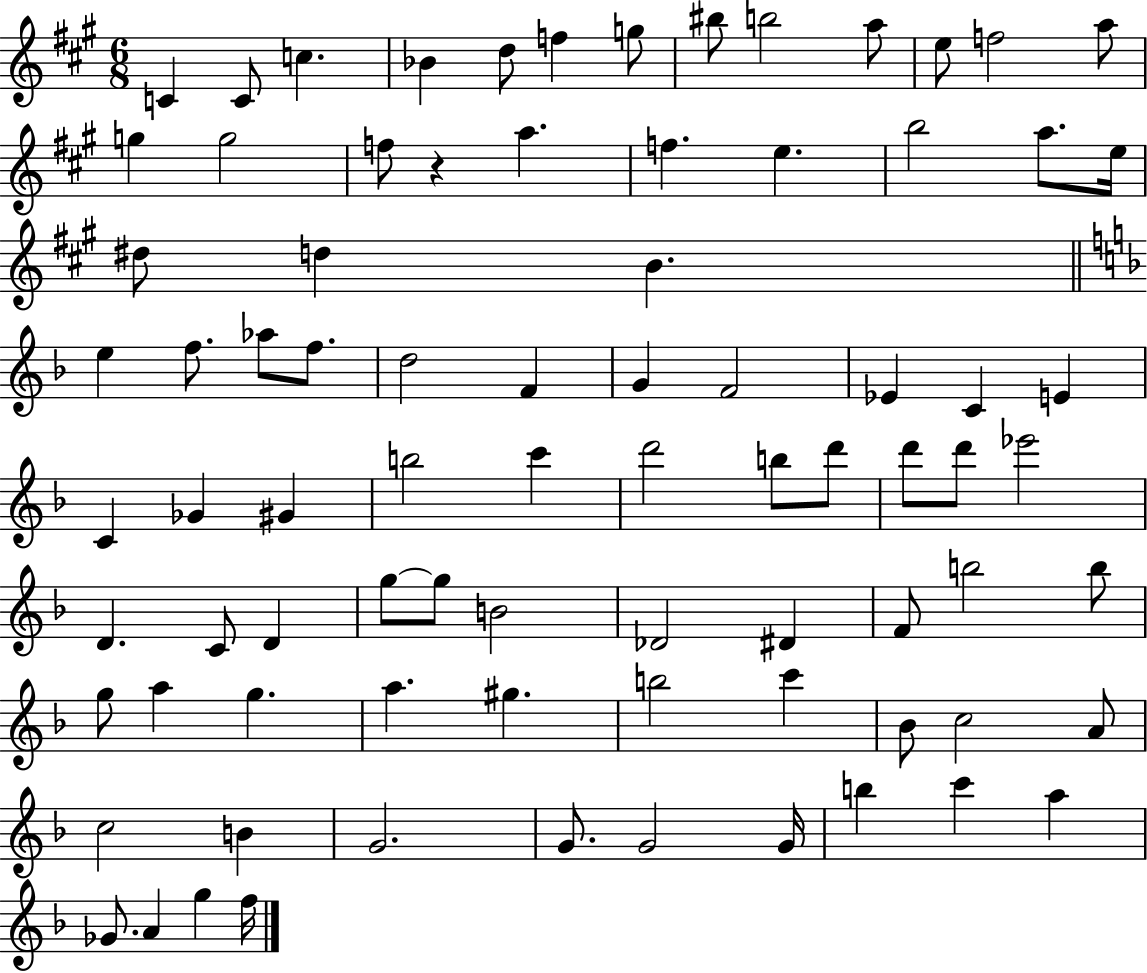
C4/q C4/e C5/q. Bb4/q D5/e F5/q G5/e B#5/e B5/h A5/e E5/e F5/h A5/e G5/q G5/h F5/e R/q A5/q. F5/q. E5/q. B5/h A5/e. E5/s D#5/e D5/q B4/q. E5/q F5/e. Ab5/e F5/e. D5/h F4/q G4/q F4/h Eb4/q C4/q E4/q C4/q Gb4/q G#4/q B5/h C6/q D6/h B5/e D6/e D6/e D6/e Eb6/h D4/q. C4/e D4/q G5/e G5/e B4/h Db4/h D#4/q F4/e B5/h B5/e G5/e A5/q G5/q. A5/q. G#5/q. B5/h C6/q Bb4/e C5/h A4/e C5/h B4/q G4/h. G4/e. G4/h G4/s B5/q C6/q A5/q Gb4/e. A4/q G5/q F5/s